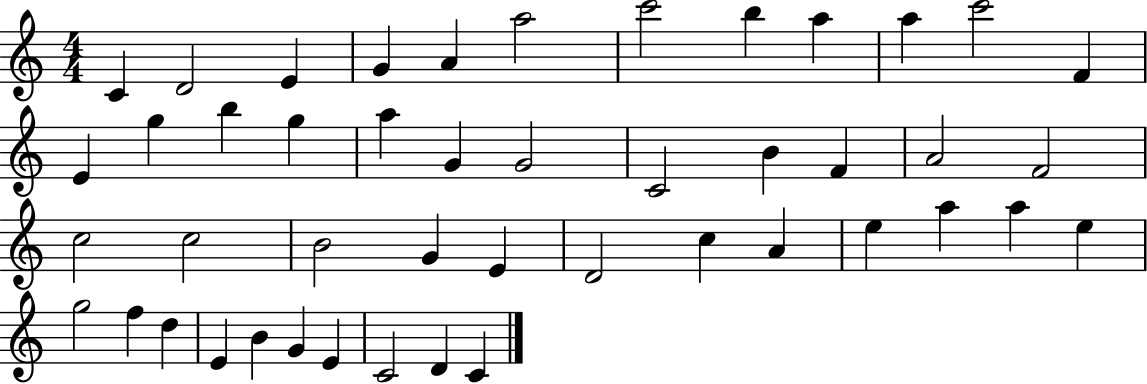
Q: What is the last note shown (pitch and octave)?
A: C4